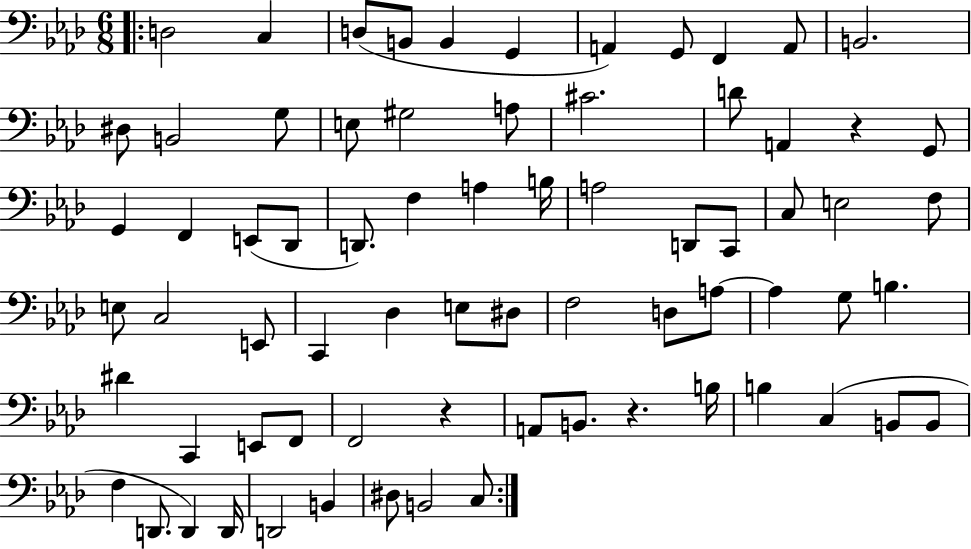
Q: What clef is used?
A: bass